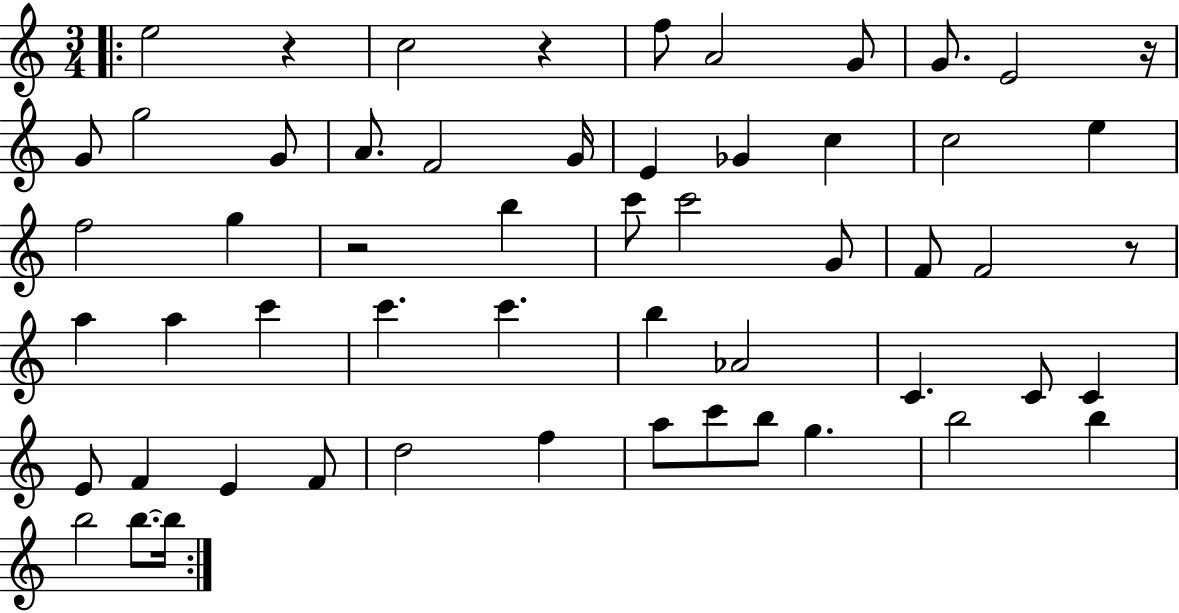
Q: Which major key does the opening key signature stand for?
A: C major